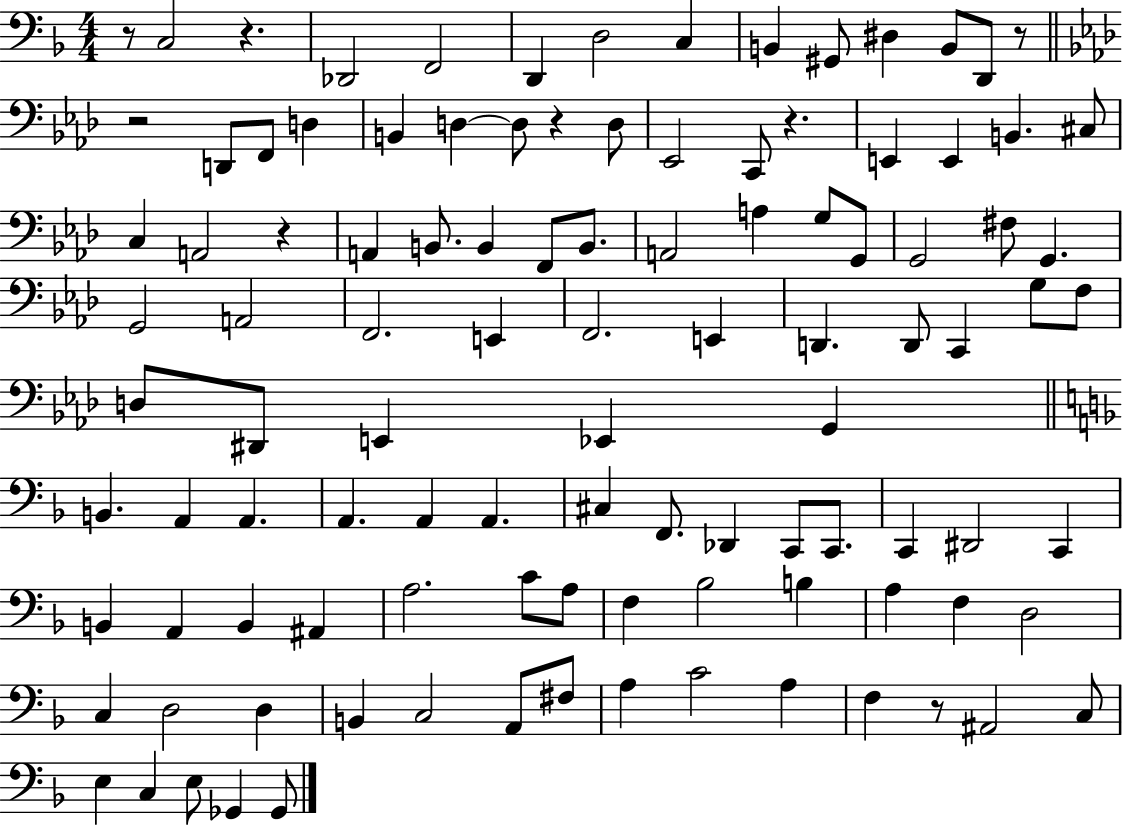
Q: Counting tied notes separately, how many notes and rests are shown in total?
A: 107